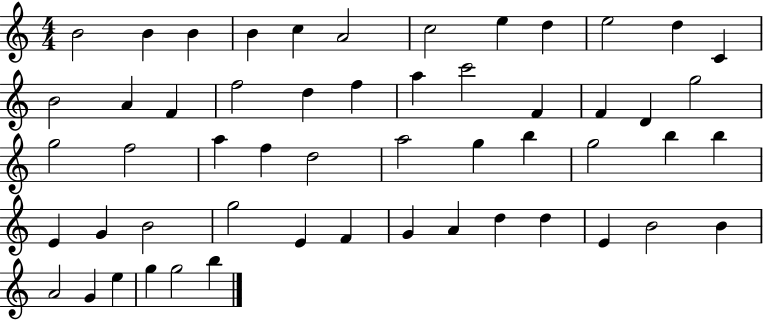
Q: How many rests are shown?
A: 0